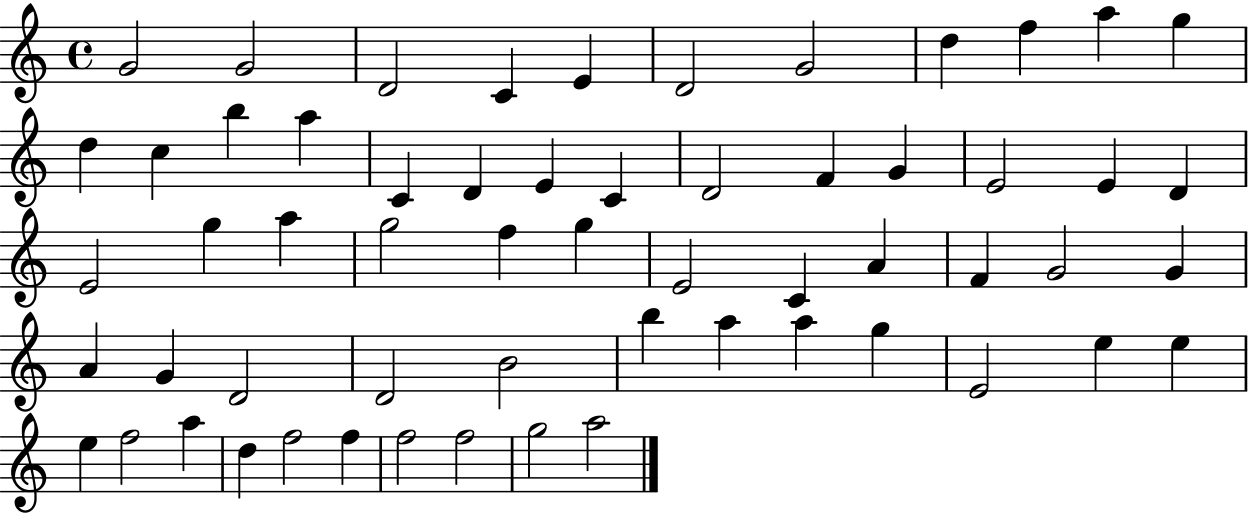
X:1
T:
M:C
L:1/8
K:C
G4 G4 | D4 C2 E2 | D4 G4 | d2 f2 a2 g2 |
d2 c2 b2 a2 | C2 D2 E2 C2 | D4 F2 G2 | E4 E2 D2 |
E4 g2 a2 | g4 f2 g2 | E4 C2 A2 | F2 G4 G2 |
A2 G2 D4 | D4 B4 | b2 a2 a2 g2 | E4 e2 e2 |
e2 f4 a2 | d2 f4 f2 | f4 f4 | g4 a4 |]